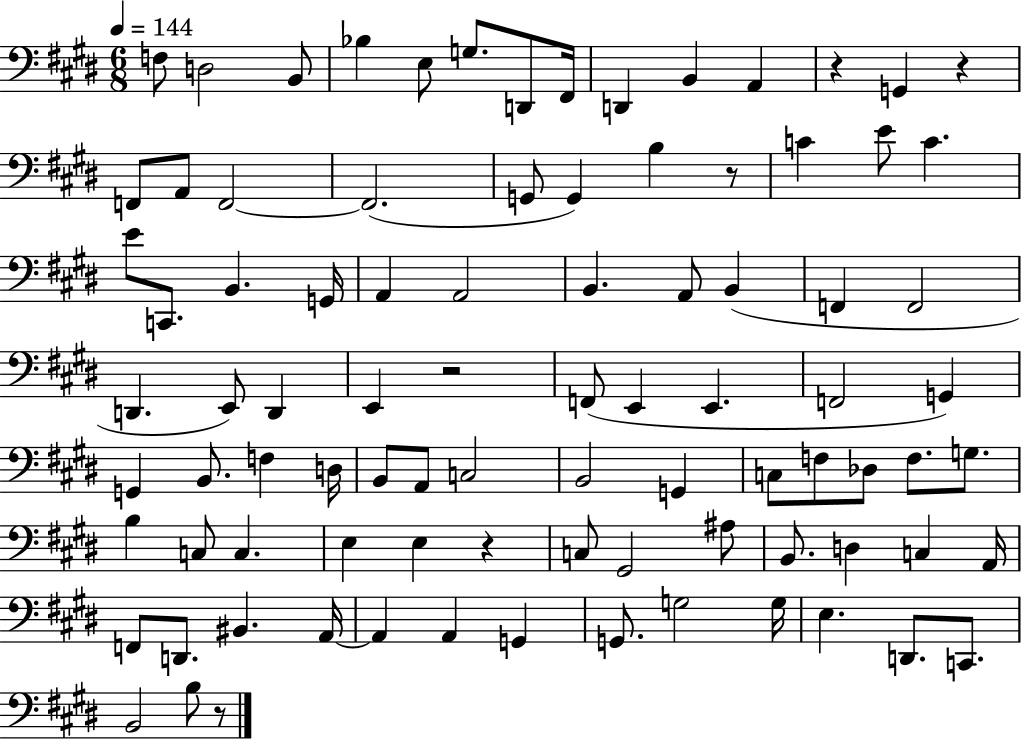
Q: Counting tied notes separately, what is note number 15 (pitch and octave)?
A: F2